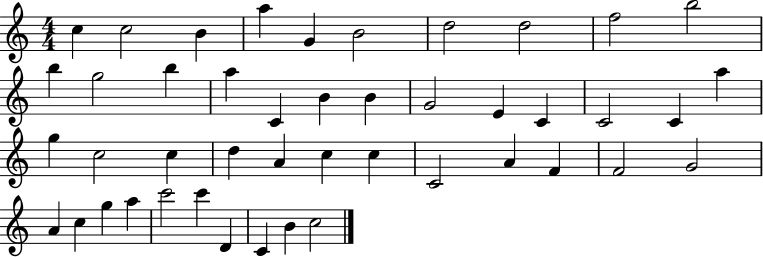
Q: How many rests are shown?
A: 0